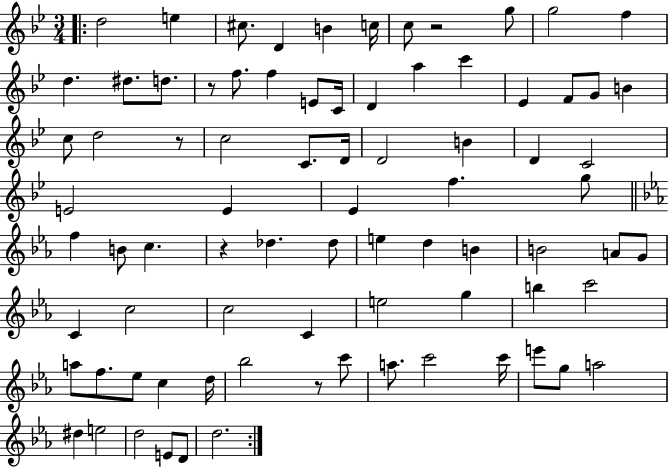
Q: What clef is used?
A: treble